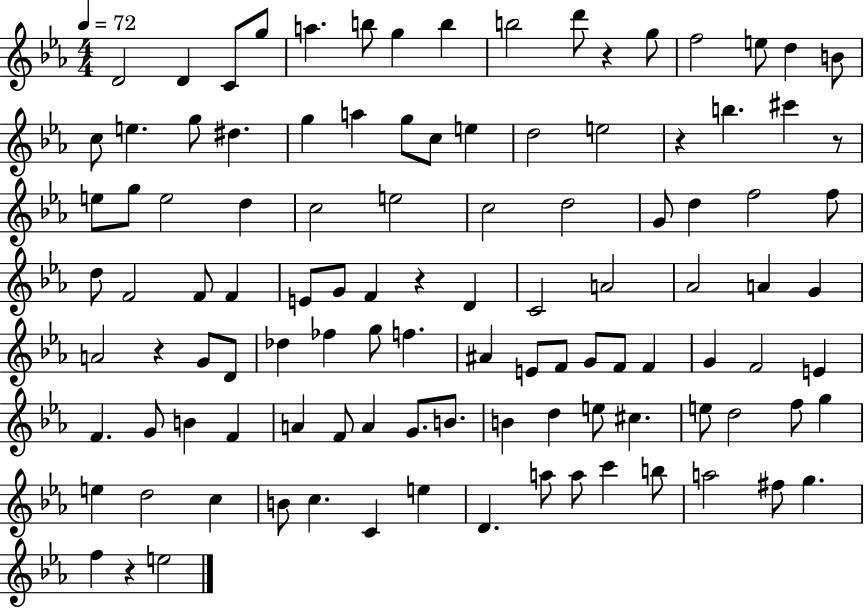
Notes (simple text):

D4/h D4/q C4/e G5/e A5/q. B5/e G5/q B5/q B5/h D6/e R/q G5/e F5/h E5/e D5/q B4/e C5/e E5/q. G5/e D#5/q. G5/q A5/q G5/e C5/e E5/q D5/h E5/h R/q B5/q. C#6/q R/e E5/e G5/e E5/h D5/q C5/h E5/h C5/h D5/h G4/e D5/q F5/h F5/e D5/e F4/h F4/e F4/q E4/e G4/e F4/q R/q D4/q C4/h A4/h Ab4/h A4/q G4/q A4/h R/q G4/e D4/e Db5/q Fb5/q G5/e F5/q. A#4/q E4/e F4/e G4/e F4/e F4/q G4/q F4/h E4/q F4/q. G4/e B4/q F4/q A4/q F4/e A4/q G4/e. B4/e. B4/q D5/q E5/e C#5/q. E5/e D5/h F5/e G5/q E5/q D5/h C5/q B4/e C5/q. C4/q E5/q D4/q. A5/e A5/e C6/q B5/e A5/h F#5/e G5/q. F5/q R/q E5/h